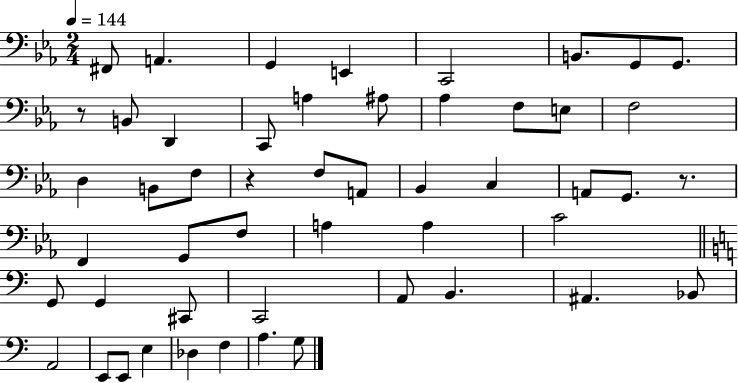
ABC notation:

X:1
T:
M:2/4
L:1/8
Q:1/4=144
K:Eb clef=bass
^F,, =A,,3 | G,,2 =E,,2 | C,,4 | =B,,3/2 G,, G,,3/2 |
z =B,, D,,2 | C,, =A,2 ^A, | A,2 F, =E, | F,4 |
D,2 =B,, F, | z2 F, =A,, | B,,2 C,2 | =A,, G,,3/2 z3/2 |
F,,2 G,, F, | =A,2 =A,2 | C4 ||
K:Am clef=bass
G,, G,,2 ^C,, | C,,4 | A,, B,,3 | ^A,,3 _B,, |
A,,4 | E,, E,, E,2 | _D,2 F,2 | A,3 G, |]